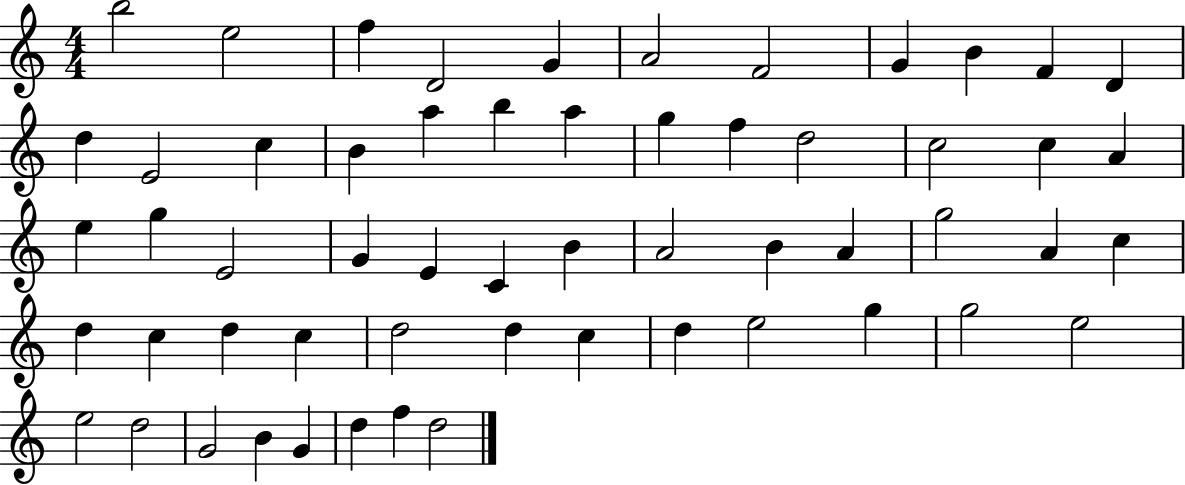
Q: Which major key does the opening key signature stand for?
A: C major